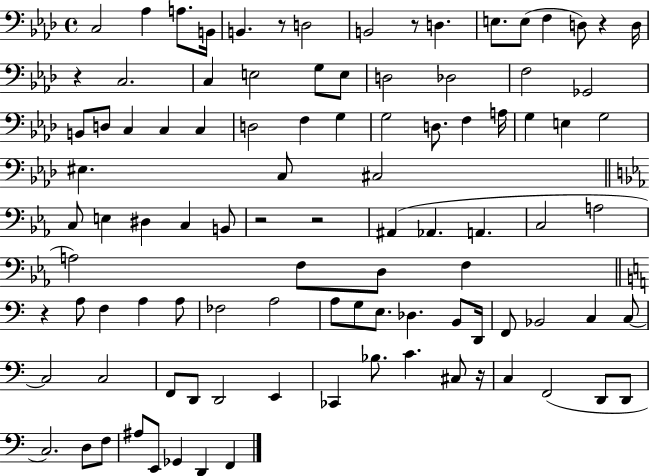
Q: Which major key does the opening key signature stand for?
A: Ab major